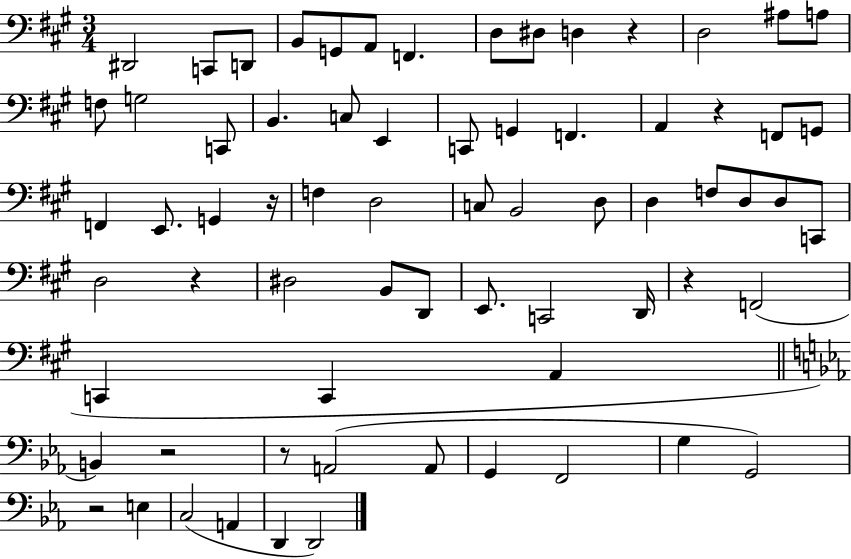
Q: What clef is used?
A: bass